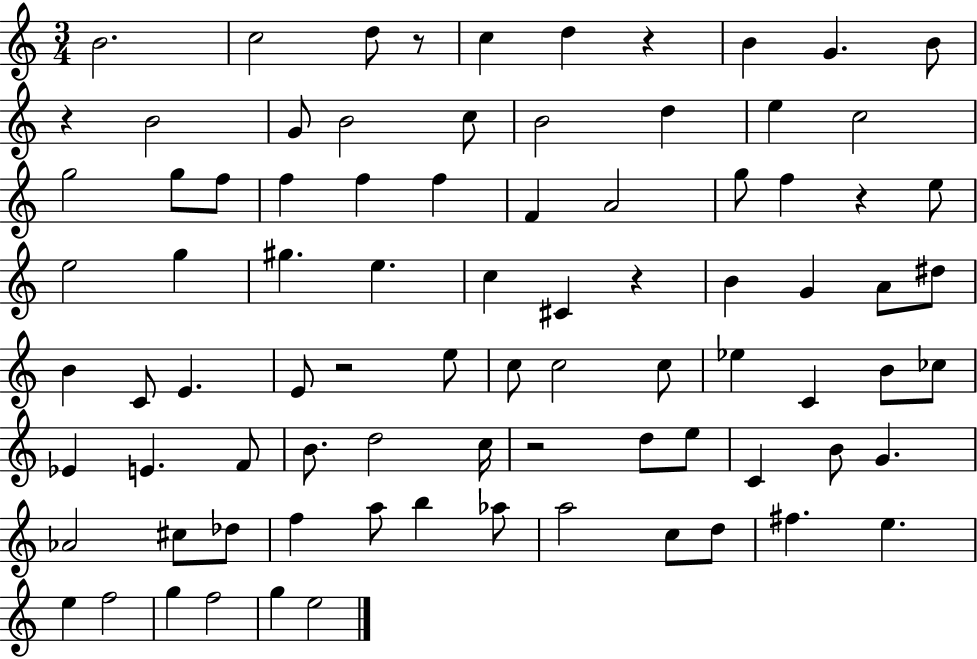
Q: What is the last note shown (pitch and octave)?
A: E5